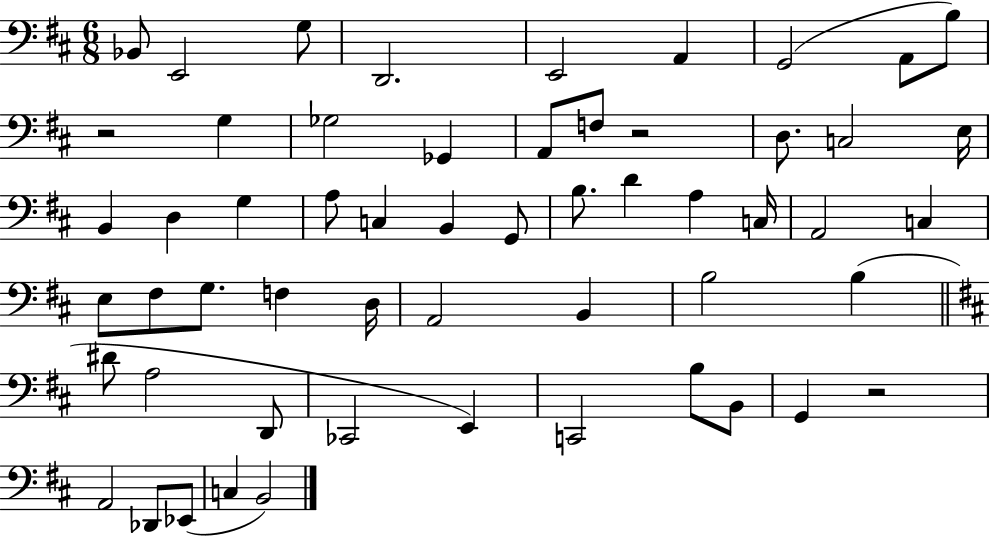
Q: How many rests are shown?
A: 3